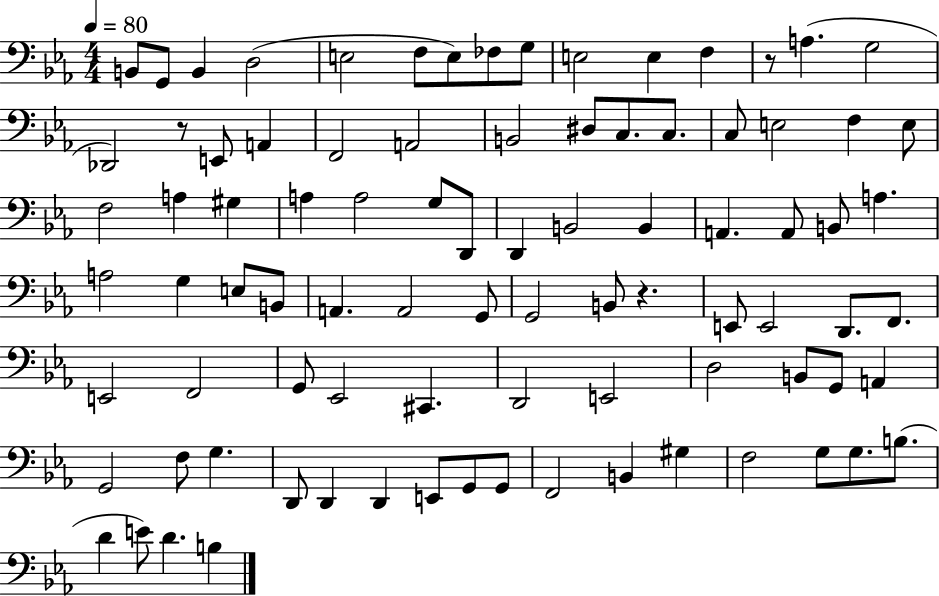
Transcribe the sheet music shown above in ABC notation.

X:1
T:
M:4/4
L:1/8
Q:1/4=80
K:Eb clef=bass
=B,, G,, =B,,2 (D,4 | =E,4 F, =E,) _F, G, | =E,4 =E,2 F,2 | z (=A,3 G,4 |
_D,,4) z =E,, =A,,2 | F,,4 =A,,4 | =B,,4 ^D, C,3/2 C,3/2 | C, =E,4 F,2 =E, |
F,4 =A,2 ^G,2 | =A,2 =A,4 G, D,, | D,,2 =B,,4 =B,,2 | =A,,3 =A,, =B,, =A,3 |
=A,4 G,2 =E, =B,, | =A,,3 =A,,4 G,, | G,,4 =B,, z3 | =E,, =E,,4 D,,3/2 F,,3/2 |
=E,,4 F,,4 | G,, E,,4 ^C,,3 | D,,4 =E,,4 | D,4 =B,, G,, =A,,2 |
G,,4 F, G,3 | D,, D,,2 D,,2 =E,, G,, G,, | F,,4 =B,,2 ^G,2 | F,4 G, G,3/2 (=B,3/2 |
D2 =E) D3 =B,2 |]